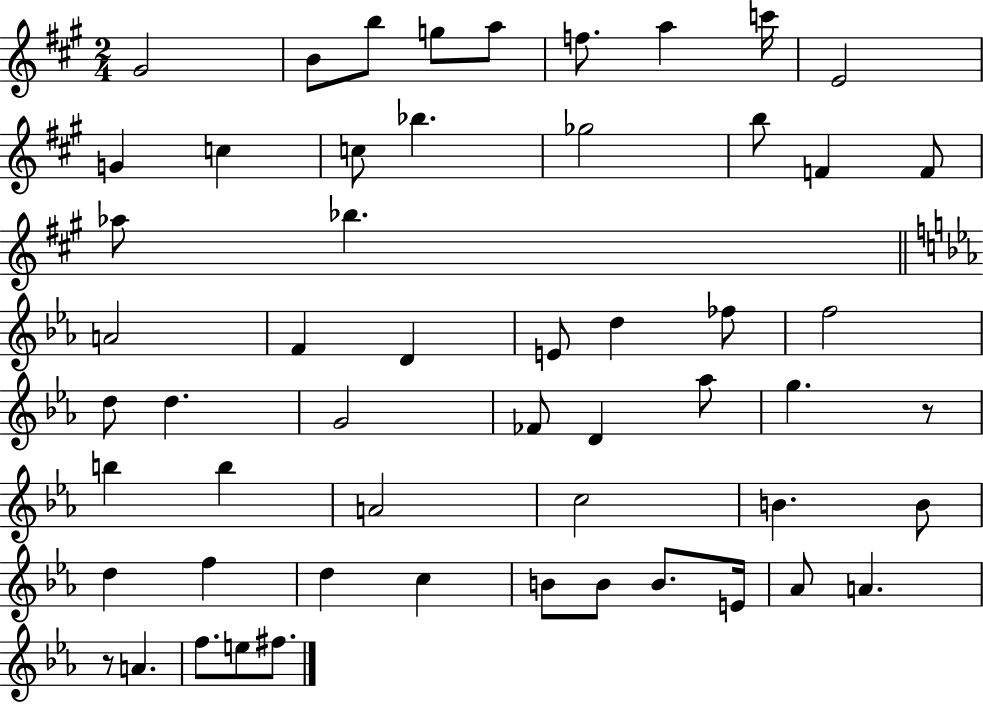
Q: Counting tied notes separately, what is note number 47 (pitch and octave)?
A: E4